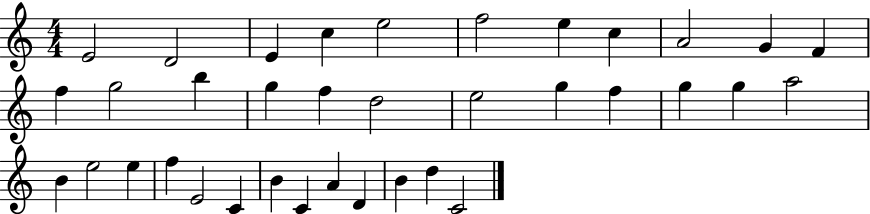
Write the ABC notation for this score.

X:1
T:
M:4/4
L:1/8
K:C
E4 D4 | E2 c2 e4 | f4 e2 c2 | A4 G2 F2 |
f2 g4 b2 | g2 f2 d4 | e4 g2 f2 | g2 g2 a4 |
B2 e4 e2 | f2 E4 C2 | B2 C2 A2 D2 | B2 d2 C4 |]